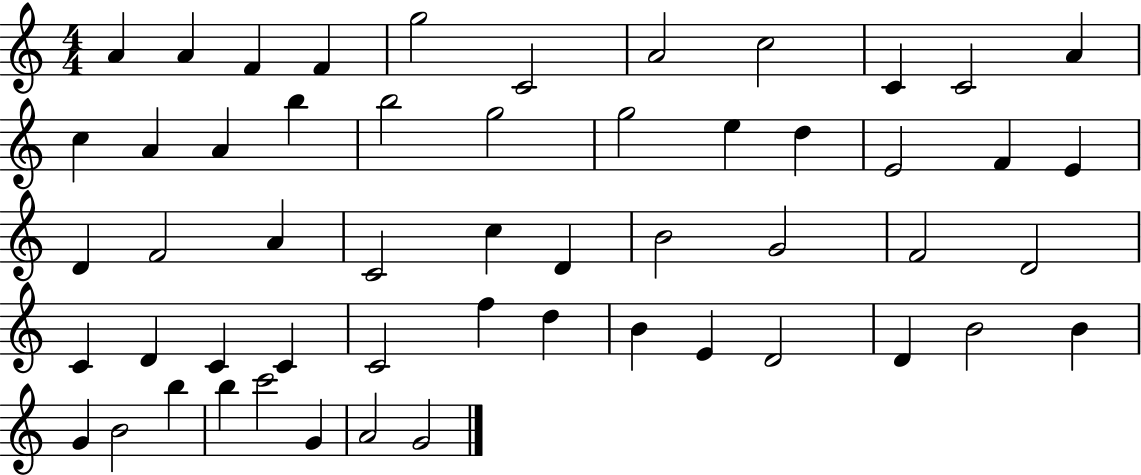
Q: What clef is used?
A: treble